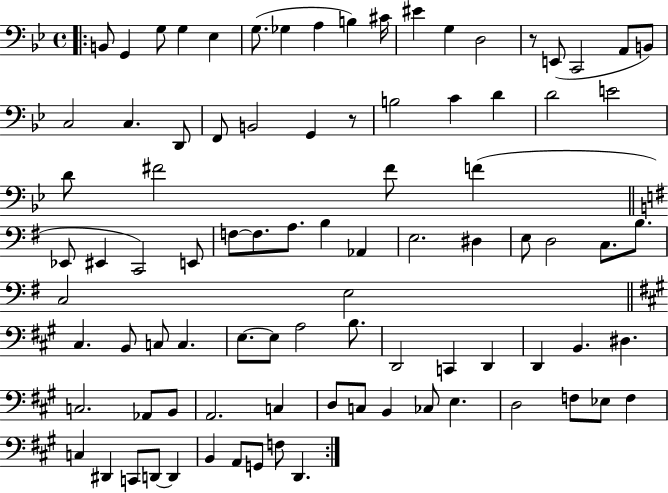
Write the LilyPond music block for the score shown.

{
  \clef bass
  \time 4/4
  \defaultTimeSignature
  \key bes \major
  \repeat volta 2 { \bar ".|:" b,8 g,4 g8 g4 ees4 | g8.( ges4 a4 b4) cis'16 | eis'4 g4 d2 | r8 e,8( c,2 a,8 b,8) | \break c2 c4. d,8 | f,8 b,2 g,4 r8 | b2 c'4 d'4 | d'2 e'2 | \break d'8 fis'2 fis'8 f'4( | \bar "||" \break \key e \minor ees,8 eis,4 c,2) e,8 | f8~ f8. a8. b4 aes,4 | e2. dis4 | e8 d2 c8. b8. | \break c2 e2 | \bar "||" \break \key a \major cis4. b,8 c8 c4. | e8.~ e8 a2 b8. | d,2 c,4 d,4 | d,4 b,4. dis4. | \break c2. aes,8 b,8 | a,2. c4 | d8 c8 b,4 ces8 e4. | d2 f8 ees8 f4 | \break c4 dis,4 c,8 d,8~ d,4 | b,4 a,8 g,8 f8 d,4. | }
}